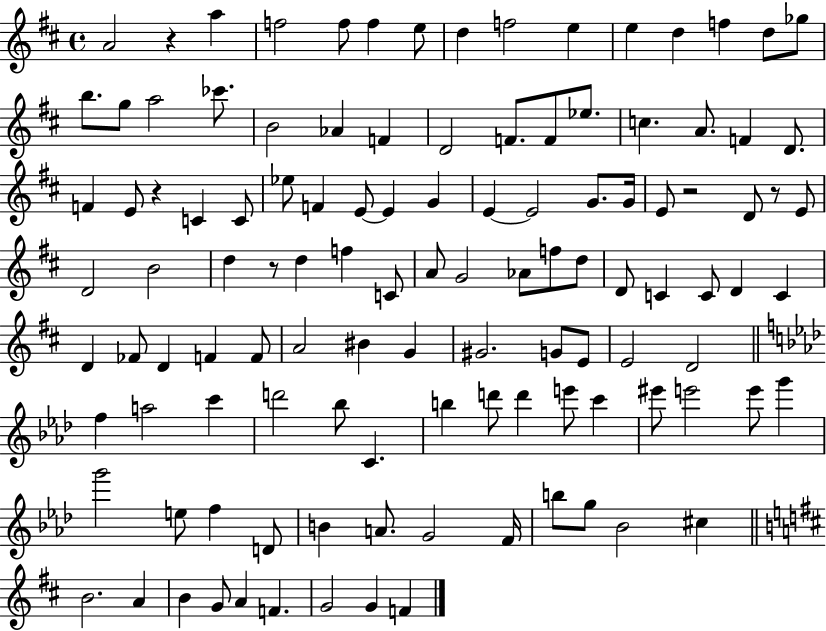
{
  \clef treble
  \time 4/4
  \defaultTimeSignature
  \key d \major
  a'2 r4 a''4 | f''2 f''8 f''4 e''8 | d''4 f''2 e''4 | e''4 d''4 f''4 d''8 ges''8 | \break b''8. g''8 a''2 ces'''8. | b'2 aes'4 f'4 | d'2 f'8. f'8 ees''8. | c''4. a'8. f'4 d'8. | \break f'4 e'8 r4 c'4 c'8 | ees''8 f'4 e'8~ e'4 g'4 | e'4~ e'2 g'8. g'16 | e'8 r2 d'8 r8 e'8 | \break d'2 b'2 | d''4 r8 d''4 f''4 c'8 | a'8 g'2 aes'8 f''8 d''8 | d'8 c'4 c'8 d'4 c'4 | \break d'4 fes'8 d'4 f'4 f'8 | a'2 bis'4 g'4 | gis'2. g'8 e'8 | e'2 d'2 | \break \bar "||" \break \key aes \major f''4 a''2 c'''4 | d'''2 bes''8 c'4. | b''4 d'''8 d'''4 e'''8 c'''4 | eis'''8 e'''2 e'''8 g'''4 | \break g'''2 e''8 f''4 d'8 | b'4 a'8. g'2 f'16 | b''8 g''8 bes'2 cis''4 | \bar "||" \break \key b \minor b'2. a'4 | b'4 g'8 a'4 f'4. | g'2 g'4 f'4 | \bar "|."
}